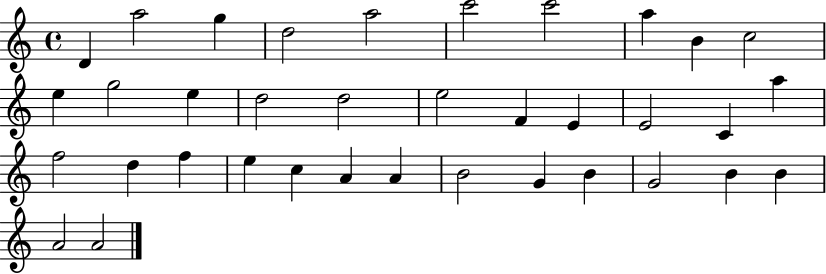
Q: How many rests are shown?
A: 0